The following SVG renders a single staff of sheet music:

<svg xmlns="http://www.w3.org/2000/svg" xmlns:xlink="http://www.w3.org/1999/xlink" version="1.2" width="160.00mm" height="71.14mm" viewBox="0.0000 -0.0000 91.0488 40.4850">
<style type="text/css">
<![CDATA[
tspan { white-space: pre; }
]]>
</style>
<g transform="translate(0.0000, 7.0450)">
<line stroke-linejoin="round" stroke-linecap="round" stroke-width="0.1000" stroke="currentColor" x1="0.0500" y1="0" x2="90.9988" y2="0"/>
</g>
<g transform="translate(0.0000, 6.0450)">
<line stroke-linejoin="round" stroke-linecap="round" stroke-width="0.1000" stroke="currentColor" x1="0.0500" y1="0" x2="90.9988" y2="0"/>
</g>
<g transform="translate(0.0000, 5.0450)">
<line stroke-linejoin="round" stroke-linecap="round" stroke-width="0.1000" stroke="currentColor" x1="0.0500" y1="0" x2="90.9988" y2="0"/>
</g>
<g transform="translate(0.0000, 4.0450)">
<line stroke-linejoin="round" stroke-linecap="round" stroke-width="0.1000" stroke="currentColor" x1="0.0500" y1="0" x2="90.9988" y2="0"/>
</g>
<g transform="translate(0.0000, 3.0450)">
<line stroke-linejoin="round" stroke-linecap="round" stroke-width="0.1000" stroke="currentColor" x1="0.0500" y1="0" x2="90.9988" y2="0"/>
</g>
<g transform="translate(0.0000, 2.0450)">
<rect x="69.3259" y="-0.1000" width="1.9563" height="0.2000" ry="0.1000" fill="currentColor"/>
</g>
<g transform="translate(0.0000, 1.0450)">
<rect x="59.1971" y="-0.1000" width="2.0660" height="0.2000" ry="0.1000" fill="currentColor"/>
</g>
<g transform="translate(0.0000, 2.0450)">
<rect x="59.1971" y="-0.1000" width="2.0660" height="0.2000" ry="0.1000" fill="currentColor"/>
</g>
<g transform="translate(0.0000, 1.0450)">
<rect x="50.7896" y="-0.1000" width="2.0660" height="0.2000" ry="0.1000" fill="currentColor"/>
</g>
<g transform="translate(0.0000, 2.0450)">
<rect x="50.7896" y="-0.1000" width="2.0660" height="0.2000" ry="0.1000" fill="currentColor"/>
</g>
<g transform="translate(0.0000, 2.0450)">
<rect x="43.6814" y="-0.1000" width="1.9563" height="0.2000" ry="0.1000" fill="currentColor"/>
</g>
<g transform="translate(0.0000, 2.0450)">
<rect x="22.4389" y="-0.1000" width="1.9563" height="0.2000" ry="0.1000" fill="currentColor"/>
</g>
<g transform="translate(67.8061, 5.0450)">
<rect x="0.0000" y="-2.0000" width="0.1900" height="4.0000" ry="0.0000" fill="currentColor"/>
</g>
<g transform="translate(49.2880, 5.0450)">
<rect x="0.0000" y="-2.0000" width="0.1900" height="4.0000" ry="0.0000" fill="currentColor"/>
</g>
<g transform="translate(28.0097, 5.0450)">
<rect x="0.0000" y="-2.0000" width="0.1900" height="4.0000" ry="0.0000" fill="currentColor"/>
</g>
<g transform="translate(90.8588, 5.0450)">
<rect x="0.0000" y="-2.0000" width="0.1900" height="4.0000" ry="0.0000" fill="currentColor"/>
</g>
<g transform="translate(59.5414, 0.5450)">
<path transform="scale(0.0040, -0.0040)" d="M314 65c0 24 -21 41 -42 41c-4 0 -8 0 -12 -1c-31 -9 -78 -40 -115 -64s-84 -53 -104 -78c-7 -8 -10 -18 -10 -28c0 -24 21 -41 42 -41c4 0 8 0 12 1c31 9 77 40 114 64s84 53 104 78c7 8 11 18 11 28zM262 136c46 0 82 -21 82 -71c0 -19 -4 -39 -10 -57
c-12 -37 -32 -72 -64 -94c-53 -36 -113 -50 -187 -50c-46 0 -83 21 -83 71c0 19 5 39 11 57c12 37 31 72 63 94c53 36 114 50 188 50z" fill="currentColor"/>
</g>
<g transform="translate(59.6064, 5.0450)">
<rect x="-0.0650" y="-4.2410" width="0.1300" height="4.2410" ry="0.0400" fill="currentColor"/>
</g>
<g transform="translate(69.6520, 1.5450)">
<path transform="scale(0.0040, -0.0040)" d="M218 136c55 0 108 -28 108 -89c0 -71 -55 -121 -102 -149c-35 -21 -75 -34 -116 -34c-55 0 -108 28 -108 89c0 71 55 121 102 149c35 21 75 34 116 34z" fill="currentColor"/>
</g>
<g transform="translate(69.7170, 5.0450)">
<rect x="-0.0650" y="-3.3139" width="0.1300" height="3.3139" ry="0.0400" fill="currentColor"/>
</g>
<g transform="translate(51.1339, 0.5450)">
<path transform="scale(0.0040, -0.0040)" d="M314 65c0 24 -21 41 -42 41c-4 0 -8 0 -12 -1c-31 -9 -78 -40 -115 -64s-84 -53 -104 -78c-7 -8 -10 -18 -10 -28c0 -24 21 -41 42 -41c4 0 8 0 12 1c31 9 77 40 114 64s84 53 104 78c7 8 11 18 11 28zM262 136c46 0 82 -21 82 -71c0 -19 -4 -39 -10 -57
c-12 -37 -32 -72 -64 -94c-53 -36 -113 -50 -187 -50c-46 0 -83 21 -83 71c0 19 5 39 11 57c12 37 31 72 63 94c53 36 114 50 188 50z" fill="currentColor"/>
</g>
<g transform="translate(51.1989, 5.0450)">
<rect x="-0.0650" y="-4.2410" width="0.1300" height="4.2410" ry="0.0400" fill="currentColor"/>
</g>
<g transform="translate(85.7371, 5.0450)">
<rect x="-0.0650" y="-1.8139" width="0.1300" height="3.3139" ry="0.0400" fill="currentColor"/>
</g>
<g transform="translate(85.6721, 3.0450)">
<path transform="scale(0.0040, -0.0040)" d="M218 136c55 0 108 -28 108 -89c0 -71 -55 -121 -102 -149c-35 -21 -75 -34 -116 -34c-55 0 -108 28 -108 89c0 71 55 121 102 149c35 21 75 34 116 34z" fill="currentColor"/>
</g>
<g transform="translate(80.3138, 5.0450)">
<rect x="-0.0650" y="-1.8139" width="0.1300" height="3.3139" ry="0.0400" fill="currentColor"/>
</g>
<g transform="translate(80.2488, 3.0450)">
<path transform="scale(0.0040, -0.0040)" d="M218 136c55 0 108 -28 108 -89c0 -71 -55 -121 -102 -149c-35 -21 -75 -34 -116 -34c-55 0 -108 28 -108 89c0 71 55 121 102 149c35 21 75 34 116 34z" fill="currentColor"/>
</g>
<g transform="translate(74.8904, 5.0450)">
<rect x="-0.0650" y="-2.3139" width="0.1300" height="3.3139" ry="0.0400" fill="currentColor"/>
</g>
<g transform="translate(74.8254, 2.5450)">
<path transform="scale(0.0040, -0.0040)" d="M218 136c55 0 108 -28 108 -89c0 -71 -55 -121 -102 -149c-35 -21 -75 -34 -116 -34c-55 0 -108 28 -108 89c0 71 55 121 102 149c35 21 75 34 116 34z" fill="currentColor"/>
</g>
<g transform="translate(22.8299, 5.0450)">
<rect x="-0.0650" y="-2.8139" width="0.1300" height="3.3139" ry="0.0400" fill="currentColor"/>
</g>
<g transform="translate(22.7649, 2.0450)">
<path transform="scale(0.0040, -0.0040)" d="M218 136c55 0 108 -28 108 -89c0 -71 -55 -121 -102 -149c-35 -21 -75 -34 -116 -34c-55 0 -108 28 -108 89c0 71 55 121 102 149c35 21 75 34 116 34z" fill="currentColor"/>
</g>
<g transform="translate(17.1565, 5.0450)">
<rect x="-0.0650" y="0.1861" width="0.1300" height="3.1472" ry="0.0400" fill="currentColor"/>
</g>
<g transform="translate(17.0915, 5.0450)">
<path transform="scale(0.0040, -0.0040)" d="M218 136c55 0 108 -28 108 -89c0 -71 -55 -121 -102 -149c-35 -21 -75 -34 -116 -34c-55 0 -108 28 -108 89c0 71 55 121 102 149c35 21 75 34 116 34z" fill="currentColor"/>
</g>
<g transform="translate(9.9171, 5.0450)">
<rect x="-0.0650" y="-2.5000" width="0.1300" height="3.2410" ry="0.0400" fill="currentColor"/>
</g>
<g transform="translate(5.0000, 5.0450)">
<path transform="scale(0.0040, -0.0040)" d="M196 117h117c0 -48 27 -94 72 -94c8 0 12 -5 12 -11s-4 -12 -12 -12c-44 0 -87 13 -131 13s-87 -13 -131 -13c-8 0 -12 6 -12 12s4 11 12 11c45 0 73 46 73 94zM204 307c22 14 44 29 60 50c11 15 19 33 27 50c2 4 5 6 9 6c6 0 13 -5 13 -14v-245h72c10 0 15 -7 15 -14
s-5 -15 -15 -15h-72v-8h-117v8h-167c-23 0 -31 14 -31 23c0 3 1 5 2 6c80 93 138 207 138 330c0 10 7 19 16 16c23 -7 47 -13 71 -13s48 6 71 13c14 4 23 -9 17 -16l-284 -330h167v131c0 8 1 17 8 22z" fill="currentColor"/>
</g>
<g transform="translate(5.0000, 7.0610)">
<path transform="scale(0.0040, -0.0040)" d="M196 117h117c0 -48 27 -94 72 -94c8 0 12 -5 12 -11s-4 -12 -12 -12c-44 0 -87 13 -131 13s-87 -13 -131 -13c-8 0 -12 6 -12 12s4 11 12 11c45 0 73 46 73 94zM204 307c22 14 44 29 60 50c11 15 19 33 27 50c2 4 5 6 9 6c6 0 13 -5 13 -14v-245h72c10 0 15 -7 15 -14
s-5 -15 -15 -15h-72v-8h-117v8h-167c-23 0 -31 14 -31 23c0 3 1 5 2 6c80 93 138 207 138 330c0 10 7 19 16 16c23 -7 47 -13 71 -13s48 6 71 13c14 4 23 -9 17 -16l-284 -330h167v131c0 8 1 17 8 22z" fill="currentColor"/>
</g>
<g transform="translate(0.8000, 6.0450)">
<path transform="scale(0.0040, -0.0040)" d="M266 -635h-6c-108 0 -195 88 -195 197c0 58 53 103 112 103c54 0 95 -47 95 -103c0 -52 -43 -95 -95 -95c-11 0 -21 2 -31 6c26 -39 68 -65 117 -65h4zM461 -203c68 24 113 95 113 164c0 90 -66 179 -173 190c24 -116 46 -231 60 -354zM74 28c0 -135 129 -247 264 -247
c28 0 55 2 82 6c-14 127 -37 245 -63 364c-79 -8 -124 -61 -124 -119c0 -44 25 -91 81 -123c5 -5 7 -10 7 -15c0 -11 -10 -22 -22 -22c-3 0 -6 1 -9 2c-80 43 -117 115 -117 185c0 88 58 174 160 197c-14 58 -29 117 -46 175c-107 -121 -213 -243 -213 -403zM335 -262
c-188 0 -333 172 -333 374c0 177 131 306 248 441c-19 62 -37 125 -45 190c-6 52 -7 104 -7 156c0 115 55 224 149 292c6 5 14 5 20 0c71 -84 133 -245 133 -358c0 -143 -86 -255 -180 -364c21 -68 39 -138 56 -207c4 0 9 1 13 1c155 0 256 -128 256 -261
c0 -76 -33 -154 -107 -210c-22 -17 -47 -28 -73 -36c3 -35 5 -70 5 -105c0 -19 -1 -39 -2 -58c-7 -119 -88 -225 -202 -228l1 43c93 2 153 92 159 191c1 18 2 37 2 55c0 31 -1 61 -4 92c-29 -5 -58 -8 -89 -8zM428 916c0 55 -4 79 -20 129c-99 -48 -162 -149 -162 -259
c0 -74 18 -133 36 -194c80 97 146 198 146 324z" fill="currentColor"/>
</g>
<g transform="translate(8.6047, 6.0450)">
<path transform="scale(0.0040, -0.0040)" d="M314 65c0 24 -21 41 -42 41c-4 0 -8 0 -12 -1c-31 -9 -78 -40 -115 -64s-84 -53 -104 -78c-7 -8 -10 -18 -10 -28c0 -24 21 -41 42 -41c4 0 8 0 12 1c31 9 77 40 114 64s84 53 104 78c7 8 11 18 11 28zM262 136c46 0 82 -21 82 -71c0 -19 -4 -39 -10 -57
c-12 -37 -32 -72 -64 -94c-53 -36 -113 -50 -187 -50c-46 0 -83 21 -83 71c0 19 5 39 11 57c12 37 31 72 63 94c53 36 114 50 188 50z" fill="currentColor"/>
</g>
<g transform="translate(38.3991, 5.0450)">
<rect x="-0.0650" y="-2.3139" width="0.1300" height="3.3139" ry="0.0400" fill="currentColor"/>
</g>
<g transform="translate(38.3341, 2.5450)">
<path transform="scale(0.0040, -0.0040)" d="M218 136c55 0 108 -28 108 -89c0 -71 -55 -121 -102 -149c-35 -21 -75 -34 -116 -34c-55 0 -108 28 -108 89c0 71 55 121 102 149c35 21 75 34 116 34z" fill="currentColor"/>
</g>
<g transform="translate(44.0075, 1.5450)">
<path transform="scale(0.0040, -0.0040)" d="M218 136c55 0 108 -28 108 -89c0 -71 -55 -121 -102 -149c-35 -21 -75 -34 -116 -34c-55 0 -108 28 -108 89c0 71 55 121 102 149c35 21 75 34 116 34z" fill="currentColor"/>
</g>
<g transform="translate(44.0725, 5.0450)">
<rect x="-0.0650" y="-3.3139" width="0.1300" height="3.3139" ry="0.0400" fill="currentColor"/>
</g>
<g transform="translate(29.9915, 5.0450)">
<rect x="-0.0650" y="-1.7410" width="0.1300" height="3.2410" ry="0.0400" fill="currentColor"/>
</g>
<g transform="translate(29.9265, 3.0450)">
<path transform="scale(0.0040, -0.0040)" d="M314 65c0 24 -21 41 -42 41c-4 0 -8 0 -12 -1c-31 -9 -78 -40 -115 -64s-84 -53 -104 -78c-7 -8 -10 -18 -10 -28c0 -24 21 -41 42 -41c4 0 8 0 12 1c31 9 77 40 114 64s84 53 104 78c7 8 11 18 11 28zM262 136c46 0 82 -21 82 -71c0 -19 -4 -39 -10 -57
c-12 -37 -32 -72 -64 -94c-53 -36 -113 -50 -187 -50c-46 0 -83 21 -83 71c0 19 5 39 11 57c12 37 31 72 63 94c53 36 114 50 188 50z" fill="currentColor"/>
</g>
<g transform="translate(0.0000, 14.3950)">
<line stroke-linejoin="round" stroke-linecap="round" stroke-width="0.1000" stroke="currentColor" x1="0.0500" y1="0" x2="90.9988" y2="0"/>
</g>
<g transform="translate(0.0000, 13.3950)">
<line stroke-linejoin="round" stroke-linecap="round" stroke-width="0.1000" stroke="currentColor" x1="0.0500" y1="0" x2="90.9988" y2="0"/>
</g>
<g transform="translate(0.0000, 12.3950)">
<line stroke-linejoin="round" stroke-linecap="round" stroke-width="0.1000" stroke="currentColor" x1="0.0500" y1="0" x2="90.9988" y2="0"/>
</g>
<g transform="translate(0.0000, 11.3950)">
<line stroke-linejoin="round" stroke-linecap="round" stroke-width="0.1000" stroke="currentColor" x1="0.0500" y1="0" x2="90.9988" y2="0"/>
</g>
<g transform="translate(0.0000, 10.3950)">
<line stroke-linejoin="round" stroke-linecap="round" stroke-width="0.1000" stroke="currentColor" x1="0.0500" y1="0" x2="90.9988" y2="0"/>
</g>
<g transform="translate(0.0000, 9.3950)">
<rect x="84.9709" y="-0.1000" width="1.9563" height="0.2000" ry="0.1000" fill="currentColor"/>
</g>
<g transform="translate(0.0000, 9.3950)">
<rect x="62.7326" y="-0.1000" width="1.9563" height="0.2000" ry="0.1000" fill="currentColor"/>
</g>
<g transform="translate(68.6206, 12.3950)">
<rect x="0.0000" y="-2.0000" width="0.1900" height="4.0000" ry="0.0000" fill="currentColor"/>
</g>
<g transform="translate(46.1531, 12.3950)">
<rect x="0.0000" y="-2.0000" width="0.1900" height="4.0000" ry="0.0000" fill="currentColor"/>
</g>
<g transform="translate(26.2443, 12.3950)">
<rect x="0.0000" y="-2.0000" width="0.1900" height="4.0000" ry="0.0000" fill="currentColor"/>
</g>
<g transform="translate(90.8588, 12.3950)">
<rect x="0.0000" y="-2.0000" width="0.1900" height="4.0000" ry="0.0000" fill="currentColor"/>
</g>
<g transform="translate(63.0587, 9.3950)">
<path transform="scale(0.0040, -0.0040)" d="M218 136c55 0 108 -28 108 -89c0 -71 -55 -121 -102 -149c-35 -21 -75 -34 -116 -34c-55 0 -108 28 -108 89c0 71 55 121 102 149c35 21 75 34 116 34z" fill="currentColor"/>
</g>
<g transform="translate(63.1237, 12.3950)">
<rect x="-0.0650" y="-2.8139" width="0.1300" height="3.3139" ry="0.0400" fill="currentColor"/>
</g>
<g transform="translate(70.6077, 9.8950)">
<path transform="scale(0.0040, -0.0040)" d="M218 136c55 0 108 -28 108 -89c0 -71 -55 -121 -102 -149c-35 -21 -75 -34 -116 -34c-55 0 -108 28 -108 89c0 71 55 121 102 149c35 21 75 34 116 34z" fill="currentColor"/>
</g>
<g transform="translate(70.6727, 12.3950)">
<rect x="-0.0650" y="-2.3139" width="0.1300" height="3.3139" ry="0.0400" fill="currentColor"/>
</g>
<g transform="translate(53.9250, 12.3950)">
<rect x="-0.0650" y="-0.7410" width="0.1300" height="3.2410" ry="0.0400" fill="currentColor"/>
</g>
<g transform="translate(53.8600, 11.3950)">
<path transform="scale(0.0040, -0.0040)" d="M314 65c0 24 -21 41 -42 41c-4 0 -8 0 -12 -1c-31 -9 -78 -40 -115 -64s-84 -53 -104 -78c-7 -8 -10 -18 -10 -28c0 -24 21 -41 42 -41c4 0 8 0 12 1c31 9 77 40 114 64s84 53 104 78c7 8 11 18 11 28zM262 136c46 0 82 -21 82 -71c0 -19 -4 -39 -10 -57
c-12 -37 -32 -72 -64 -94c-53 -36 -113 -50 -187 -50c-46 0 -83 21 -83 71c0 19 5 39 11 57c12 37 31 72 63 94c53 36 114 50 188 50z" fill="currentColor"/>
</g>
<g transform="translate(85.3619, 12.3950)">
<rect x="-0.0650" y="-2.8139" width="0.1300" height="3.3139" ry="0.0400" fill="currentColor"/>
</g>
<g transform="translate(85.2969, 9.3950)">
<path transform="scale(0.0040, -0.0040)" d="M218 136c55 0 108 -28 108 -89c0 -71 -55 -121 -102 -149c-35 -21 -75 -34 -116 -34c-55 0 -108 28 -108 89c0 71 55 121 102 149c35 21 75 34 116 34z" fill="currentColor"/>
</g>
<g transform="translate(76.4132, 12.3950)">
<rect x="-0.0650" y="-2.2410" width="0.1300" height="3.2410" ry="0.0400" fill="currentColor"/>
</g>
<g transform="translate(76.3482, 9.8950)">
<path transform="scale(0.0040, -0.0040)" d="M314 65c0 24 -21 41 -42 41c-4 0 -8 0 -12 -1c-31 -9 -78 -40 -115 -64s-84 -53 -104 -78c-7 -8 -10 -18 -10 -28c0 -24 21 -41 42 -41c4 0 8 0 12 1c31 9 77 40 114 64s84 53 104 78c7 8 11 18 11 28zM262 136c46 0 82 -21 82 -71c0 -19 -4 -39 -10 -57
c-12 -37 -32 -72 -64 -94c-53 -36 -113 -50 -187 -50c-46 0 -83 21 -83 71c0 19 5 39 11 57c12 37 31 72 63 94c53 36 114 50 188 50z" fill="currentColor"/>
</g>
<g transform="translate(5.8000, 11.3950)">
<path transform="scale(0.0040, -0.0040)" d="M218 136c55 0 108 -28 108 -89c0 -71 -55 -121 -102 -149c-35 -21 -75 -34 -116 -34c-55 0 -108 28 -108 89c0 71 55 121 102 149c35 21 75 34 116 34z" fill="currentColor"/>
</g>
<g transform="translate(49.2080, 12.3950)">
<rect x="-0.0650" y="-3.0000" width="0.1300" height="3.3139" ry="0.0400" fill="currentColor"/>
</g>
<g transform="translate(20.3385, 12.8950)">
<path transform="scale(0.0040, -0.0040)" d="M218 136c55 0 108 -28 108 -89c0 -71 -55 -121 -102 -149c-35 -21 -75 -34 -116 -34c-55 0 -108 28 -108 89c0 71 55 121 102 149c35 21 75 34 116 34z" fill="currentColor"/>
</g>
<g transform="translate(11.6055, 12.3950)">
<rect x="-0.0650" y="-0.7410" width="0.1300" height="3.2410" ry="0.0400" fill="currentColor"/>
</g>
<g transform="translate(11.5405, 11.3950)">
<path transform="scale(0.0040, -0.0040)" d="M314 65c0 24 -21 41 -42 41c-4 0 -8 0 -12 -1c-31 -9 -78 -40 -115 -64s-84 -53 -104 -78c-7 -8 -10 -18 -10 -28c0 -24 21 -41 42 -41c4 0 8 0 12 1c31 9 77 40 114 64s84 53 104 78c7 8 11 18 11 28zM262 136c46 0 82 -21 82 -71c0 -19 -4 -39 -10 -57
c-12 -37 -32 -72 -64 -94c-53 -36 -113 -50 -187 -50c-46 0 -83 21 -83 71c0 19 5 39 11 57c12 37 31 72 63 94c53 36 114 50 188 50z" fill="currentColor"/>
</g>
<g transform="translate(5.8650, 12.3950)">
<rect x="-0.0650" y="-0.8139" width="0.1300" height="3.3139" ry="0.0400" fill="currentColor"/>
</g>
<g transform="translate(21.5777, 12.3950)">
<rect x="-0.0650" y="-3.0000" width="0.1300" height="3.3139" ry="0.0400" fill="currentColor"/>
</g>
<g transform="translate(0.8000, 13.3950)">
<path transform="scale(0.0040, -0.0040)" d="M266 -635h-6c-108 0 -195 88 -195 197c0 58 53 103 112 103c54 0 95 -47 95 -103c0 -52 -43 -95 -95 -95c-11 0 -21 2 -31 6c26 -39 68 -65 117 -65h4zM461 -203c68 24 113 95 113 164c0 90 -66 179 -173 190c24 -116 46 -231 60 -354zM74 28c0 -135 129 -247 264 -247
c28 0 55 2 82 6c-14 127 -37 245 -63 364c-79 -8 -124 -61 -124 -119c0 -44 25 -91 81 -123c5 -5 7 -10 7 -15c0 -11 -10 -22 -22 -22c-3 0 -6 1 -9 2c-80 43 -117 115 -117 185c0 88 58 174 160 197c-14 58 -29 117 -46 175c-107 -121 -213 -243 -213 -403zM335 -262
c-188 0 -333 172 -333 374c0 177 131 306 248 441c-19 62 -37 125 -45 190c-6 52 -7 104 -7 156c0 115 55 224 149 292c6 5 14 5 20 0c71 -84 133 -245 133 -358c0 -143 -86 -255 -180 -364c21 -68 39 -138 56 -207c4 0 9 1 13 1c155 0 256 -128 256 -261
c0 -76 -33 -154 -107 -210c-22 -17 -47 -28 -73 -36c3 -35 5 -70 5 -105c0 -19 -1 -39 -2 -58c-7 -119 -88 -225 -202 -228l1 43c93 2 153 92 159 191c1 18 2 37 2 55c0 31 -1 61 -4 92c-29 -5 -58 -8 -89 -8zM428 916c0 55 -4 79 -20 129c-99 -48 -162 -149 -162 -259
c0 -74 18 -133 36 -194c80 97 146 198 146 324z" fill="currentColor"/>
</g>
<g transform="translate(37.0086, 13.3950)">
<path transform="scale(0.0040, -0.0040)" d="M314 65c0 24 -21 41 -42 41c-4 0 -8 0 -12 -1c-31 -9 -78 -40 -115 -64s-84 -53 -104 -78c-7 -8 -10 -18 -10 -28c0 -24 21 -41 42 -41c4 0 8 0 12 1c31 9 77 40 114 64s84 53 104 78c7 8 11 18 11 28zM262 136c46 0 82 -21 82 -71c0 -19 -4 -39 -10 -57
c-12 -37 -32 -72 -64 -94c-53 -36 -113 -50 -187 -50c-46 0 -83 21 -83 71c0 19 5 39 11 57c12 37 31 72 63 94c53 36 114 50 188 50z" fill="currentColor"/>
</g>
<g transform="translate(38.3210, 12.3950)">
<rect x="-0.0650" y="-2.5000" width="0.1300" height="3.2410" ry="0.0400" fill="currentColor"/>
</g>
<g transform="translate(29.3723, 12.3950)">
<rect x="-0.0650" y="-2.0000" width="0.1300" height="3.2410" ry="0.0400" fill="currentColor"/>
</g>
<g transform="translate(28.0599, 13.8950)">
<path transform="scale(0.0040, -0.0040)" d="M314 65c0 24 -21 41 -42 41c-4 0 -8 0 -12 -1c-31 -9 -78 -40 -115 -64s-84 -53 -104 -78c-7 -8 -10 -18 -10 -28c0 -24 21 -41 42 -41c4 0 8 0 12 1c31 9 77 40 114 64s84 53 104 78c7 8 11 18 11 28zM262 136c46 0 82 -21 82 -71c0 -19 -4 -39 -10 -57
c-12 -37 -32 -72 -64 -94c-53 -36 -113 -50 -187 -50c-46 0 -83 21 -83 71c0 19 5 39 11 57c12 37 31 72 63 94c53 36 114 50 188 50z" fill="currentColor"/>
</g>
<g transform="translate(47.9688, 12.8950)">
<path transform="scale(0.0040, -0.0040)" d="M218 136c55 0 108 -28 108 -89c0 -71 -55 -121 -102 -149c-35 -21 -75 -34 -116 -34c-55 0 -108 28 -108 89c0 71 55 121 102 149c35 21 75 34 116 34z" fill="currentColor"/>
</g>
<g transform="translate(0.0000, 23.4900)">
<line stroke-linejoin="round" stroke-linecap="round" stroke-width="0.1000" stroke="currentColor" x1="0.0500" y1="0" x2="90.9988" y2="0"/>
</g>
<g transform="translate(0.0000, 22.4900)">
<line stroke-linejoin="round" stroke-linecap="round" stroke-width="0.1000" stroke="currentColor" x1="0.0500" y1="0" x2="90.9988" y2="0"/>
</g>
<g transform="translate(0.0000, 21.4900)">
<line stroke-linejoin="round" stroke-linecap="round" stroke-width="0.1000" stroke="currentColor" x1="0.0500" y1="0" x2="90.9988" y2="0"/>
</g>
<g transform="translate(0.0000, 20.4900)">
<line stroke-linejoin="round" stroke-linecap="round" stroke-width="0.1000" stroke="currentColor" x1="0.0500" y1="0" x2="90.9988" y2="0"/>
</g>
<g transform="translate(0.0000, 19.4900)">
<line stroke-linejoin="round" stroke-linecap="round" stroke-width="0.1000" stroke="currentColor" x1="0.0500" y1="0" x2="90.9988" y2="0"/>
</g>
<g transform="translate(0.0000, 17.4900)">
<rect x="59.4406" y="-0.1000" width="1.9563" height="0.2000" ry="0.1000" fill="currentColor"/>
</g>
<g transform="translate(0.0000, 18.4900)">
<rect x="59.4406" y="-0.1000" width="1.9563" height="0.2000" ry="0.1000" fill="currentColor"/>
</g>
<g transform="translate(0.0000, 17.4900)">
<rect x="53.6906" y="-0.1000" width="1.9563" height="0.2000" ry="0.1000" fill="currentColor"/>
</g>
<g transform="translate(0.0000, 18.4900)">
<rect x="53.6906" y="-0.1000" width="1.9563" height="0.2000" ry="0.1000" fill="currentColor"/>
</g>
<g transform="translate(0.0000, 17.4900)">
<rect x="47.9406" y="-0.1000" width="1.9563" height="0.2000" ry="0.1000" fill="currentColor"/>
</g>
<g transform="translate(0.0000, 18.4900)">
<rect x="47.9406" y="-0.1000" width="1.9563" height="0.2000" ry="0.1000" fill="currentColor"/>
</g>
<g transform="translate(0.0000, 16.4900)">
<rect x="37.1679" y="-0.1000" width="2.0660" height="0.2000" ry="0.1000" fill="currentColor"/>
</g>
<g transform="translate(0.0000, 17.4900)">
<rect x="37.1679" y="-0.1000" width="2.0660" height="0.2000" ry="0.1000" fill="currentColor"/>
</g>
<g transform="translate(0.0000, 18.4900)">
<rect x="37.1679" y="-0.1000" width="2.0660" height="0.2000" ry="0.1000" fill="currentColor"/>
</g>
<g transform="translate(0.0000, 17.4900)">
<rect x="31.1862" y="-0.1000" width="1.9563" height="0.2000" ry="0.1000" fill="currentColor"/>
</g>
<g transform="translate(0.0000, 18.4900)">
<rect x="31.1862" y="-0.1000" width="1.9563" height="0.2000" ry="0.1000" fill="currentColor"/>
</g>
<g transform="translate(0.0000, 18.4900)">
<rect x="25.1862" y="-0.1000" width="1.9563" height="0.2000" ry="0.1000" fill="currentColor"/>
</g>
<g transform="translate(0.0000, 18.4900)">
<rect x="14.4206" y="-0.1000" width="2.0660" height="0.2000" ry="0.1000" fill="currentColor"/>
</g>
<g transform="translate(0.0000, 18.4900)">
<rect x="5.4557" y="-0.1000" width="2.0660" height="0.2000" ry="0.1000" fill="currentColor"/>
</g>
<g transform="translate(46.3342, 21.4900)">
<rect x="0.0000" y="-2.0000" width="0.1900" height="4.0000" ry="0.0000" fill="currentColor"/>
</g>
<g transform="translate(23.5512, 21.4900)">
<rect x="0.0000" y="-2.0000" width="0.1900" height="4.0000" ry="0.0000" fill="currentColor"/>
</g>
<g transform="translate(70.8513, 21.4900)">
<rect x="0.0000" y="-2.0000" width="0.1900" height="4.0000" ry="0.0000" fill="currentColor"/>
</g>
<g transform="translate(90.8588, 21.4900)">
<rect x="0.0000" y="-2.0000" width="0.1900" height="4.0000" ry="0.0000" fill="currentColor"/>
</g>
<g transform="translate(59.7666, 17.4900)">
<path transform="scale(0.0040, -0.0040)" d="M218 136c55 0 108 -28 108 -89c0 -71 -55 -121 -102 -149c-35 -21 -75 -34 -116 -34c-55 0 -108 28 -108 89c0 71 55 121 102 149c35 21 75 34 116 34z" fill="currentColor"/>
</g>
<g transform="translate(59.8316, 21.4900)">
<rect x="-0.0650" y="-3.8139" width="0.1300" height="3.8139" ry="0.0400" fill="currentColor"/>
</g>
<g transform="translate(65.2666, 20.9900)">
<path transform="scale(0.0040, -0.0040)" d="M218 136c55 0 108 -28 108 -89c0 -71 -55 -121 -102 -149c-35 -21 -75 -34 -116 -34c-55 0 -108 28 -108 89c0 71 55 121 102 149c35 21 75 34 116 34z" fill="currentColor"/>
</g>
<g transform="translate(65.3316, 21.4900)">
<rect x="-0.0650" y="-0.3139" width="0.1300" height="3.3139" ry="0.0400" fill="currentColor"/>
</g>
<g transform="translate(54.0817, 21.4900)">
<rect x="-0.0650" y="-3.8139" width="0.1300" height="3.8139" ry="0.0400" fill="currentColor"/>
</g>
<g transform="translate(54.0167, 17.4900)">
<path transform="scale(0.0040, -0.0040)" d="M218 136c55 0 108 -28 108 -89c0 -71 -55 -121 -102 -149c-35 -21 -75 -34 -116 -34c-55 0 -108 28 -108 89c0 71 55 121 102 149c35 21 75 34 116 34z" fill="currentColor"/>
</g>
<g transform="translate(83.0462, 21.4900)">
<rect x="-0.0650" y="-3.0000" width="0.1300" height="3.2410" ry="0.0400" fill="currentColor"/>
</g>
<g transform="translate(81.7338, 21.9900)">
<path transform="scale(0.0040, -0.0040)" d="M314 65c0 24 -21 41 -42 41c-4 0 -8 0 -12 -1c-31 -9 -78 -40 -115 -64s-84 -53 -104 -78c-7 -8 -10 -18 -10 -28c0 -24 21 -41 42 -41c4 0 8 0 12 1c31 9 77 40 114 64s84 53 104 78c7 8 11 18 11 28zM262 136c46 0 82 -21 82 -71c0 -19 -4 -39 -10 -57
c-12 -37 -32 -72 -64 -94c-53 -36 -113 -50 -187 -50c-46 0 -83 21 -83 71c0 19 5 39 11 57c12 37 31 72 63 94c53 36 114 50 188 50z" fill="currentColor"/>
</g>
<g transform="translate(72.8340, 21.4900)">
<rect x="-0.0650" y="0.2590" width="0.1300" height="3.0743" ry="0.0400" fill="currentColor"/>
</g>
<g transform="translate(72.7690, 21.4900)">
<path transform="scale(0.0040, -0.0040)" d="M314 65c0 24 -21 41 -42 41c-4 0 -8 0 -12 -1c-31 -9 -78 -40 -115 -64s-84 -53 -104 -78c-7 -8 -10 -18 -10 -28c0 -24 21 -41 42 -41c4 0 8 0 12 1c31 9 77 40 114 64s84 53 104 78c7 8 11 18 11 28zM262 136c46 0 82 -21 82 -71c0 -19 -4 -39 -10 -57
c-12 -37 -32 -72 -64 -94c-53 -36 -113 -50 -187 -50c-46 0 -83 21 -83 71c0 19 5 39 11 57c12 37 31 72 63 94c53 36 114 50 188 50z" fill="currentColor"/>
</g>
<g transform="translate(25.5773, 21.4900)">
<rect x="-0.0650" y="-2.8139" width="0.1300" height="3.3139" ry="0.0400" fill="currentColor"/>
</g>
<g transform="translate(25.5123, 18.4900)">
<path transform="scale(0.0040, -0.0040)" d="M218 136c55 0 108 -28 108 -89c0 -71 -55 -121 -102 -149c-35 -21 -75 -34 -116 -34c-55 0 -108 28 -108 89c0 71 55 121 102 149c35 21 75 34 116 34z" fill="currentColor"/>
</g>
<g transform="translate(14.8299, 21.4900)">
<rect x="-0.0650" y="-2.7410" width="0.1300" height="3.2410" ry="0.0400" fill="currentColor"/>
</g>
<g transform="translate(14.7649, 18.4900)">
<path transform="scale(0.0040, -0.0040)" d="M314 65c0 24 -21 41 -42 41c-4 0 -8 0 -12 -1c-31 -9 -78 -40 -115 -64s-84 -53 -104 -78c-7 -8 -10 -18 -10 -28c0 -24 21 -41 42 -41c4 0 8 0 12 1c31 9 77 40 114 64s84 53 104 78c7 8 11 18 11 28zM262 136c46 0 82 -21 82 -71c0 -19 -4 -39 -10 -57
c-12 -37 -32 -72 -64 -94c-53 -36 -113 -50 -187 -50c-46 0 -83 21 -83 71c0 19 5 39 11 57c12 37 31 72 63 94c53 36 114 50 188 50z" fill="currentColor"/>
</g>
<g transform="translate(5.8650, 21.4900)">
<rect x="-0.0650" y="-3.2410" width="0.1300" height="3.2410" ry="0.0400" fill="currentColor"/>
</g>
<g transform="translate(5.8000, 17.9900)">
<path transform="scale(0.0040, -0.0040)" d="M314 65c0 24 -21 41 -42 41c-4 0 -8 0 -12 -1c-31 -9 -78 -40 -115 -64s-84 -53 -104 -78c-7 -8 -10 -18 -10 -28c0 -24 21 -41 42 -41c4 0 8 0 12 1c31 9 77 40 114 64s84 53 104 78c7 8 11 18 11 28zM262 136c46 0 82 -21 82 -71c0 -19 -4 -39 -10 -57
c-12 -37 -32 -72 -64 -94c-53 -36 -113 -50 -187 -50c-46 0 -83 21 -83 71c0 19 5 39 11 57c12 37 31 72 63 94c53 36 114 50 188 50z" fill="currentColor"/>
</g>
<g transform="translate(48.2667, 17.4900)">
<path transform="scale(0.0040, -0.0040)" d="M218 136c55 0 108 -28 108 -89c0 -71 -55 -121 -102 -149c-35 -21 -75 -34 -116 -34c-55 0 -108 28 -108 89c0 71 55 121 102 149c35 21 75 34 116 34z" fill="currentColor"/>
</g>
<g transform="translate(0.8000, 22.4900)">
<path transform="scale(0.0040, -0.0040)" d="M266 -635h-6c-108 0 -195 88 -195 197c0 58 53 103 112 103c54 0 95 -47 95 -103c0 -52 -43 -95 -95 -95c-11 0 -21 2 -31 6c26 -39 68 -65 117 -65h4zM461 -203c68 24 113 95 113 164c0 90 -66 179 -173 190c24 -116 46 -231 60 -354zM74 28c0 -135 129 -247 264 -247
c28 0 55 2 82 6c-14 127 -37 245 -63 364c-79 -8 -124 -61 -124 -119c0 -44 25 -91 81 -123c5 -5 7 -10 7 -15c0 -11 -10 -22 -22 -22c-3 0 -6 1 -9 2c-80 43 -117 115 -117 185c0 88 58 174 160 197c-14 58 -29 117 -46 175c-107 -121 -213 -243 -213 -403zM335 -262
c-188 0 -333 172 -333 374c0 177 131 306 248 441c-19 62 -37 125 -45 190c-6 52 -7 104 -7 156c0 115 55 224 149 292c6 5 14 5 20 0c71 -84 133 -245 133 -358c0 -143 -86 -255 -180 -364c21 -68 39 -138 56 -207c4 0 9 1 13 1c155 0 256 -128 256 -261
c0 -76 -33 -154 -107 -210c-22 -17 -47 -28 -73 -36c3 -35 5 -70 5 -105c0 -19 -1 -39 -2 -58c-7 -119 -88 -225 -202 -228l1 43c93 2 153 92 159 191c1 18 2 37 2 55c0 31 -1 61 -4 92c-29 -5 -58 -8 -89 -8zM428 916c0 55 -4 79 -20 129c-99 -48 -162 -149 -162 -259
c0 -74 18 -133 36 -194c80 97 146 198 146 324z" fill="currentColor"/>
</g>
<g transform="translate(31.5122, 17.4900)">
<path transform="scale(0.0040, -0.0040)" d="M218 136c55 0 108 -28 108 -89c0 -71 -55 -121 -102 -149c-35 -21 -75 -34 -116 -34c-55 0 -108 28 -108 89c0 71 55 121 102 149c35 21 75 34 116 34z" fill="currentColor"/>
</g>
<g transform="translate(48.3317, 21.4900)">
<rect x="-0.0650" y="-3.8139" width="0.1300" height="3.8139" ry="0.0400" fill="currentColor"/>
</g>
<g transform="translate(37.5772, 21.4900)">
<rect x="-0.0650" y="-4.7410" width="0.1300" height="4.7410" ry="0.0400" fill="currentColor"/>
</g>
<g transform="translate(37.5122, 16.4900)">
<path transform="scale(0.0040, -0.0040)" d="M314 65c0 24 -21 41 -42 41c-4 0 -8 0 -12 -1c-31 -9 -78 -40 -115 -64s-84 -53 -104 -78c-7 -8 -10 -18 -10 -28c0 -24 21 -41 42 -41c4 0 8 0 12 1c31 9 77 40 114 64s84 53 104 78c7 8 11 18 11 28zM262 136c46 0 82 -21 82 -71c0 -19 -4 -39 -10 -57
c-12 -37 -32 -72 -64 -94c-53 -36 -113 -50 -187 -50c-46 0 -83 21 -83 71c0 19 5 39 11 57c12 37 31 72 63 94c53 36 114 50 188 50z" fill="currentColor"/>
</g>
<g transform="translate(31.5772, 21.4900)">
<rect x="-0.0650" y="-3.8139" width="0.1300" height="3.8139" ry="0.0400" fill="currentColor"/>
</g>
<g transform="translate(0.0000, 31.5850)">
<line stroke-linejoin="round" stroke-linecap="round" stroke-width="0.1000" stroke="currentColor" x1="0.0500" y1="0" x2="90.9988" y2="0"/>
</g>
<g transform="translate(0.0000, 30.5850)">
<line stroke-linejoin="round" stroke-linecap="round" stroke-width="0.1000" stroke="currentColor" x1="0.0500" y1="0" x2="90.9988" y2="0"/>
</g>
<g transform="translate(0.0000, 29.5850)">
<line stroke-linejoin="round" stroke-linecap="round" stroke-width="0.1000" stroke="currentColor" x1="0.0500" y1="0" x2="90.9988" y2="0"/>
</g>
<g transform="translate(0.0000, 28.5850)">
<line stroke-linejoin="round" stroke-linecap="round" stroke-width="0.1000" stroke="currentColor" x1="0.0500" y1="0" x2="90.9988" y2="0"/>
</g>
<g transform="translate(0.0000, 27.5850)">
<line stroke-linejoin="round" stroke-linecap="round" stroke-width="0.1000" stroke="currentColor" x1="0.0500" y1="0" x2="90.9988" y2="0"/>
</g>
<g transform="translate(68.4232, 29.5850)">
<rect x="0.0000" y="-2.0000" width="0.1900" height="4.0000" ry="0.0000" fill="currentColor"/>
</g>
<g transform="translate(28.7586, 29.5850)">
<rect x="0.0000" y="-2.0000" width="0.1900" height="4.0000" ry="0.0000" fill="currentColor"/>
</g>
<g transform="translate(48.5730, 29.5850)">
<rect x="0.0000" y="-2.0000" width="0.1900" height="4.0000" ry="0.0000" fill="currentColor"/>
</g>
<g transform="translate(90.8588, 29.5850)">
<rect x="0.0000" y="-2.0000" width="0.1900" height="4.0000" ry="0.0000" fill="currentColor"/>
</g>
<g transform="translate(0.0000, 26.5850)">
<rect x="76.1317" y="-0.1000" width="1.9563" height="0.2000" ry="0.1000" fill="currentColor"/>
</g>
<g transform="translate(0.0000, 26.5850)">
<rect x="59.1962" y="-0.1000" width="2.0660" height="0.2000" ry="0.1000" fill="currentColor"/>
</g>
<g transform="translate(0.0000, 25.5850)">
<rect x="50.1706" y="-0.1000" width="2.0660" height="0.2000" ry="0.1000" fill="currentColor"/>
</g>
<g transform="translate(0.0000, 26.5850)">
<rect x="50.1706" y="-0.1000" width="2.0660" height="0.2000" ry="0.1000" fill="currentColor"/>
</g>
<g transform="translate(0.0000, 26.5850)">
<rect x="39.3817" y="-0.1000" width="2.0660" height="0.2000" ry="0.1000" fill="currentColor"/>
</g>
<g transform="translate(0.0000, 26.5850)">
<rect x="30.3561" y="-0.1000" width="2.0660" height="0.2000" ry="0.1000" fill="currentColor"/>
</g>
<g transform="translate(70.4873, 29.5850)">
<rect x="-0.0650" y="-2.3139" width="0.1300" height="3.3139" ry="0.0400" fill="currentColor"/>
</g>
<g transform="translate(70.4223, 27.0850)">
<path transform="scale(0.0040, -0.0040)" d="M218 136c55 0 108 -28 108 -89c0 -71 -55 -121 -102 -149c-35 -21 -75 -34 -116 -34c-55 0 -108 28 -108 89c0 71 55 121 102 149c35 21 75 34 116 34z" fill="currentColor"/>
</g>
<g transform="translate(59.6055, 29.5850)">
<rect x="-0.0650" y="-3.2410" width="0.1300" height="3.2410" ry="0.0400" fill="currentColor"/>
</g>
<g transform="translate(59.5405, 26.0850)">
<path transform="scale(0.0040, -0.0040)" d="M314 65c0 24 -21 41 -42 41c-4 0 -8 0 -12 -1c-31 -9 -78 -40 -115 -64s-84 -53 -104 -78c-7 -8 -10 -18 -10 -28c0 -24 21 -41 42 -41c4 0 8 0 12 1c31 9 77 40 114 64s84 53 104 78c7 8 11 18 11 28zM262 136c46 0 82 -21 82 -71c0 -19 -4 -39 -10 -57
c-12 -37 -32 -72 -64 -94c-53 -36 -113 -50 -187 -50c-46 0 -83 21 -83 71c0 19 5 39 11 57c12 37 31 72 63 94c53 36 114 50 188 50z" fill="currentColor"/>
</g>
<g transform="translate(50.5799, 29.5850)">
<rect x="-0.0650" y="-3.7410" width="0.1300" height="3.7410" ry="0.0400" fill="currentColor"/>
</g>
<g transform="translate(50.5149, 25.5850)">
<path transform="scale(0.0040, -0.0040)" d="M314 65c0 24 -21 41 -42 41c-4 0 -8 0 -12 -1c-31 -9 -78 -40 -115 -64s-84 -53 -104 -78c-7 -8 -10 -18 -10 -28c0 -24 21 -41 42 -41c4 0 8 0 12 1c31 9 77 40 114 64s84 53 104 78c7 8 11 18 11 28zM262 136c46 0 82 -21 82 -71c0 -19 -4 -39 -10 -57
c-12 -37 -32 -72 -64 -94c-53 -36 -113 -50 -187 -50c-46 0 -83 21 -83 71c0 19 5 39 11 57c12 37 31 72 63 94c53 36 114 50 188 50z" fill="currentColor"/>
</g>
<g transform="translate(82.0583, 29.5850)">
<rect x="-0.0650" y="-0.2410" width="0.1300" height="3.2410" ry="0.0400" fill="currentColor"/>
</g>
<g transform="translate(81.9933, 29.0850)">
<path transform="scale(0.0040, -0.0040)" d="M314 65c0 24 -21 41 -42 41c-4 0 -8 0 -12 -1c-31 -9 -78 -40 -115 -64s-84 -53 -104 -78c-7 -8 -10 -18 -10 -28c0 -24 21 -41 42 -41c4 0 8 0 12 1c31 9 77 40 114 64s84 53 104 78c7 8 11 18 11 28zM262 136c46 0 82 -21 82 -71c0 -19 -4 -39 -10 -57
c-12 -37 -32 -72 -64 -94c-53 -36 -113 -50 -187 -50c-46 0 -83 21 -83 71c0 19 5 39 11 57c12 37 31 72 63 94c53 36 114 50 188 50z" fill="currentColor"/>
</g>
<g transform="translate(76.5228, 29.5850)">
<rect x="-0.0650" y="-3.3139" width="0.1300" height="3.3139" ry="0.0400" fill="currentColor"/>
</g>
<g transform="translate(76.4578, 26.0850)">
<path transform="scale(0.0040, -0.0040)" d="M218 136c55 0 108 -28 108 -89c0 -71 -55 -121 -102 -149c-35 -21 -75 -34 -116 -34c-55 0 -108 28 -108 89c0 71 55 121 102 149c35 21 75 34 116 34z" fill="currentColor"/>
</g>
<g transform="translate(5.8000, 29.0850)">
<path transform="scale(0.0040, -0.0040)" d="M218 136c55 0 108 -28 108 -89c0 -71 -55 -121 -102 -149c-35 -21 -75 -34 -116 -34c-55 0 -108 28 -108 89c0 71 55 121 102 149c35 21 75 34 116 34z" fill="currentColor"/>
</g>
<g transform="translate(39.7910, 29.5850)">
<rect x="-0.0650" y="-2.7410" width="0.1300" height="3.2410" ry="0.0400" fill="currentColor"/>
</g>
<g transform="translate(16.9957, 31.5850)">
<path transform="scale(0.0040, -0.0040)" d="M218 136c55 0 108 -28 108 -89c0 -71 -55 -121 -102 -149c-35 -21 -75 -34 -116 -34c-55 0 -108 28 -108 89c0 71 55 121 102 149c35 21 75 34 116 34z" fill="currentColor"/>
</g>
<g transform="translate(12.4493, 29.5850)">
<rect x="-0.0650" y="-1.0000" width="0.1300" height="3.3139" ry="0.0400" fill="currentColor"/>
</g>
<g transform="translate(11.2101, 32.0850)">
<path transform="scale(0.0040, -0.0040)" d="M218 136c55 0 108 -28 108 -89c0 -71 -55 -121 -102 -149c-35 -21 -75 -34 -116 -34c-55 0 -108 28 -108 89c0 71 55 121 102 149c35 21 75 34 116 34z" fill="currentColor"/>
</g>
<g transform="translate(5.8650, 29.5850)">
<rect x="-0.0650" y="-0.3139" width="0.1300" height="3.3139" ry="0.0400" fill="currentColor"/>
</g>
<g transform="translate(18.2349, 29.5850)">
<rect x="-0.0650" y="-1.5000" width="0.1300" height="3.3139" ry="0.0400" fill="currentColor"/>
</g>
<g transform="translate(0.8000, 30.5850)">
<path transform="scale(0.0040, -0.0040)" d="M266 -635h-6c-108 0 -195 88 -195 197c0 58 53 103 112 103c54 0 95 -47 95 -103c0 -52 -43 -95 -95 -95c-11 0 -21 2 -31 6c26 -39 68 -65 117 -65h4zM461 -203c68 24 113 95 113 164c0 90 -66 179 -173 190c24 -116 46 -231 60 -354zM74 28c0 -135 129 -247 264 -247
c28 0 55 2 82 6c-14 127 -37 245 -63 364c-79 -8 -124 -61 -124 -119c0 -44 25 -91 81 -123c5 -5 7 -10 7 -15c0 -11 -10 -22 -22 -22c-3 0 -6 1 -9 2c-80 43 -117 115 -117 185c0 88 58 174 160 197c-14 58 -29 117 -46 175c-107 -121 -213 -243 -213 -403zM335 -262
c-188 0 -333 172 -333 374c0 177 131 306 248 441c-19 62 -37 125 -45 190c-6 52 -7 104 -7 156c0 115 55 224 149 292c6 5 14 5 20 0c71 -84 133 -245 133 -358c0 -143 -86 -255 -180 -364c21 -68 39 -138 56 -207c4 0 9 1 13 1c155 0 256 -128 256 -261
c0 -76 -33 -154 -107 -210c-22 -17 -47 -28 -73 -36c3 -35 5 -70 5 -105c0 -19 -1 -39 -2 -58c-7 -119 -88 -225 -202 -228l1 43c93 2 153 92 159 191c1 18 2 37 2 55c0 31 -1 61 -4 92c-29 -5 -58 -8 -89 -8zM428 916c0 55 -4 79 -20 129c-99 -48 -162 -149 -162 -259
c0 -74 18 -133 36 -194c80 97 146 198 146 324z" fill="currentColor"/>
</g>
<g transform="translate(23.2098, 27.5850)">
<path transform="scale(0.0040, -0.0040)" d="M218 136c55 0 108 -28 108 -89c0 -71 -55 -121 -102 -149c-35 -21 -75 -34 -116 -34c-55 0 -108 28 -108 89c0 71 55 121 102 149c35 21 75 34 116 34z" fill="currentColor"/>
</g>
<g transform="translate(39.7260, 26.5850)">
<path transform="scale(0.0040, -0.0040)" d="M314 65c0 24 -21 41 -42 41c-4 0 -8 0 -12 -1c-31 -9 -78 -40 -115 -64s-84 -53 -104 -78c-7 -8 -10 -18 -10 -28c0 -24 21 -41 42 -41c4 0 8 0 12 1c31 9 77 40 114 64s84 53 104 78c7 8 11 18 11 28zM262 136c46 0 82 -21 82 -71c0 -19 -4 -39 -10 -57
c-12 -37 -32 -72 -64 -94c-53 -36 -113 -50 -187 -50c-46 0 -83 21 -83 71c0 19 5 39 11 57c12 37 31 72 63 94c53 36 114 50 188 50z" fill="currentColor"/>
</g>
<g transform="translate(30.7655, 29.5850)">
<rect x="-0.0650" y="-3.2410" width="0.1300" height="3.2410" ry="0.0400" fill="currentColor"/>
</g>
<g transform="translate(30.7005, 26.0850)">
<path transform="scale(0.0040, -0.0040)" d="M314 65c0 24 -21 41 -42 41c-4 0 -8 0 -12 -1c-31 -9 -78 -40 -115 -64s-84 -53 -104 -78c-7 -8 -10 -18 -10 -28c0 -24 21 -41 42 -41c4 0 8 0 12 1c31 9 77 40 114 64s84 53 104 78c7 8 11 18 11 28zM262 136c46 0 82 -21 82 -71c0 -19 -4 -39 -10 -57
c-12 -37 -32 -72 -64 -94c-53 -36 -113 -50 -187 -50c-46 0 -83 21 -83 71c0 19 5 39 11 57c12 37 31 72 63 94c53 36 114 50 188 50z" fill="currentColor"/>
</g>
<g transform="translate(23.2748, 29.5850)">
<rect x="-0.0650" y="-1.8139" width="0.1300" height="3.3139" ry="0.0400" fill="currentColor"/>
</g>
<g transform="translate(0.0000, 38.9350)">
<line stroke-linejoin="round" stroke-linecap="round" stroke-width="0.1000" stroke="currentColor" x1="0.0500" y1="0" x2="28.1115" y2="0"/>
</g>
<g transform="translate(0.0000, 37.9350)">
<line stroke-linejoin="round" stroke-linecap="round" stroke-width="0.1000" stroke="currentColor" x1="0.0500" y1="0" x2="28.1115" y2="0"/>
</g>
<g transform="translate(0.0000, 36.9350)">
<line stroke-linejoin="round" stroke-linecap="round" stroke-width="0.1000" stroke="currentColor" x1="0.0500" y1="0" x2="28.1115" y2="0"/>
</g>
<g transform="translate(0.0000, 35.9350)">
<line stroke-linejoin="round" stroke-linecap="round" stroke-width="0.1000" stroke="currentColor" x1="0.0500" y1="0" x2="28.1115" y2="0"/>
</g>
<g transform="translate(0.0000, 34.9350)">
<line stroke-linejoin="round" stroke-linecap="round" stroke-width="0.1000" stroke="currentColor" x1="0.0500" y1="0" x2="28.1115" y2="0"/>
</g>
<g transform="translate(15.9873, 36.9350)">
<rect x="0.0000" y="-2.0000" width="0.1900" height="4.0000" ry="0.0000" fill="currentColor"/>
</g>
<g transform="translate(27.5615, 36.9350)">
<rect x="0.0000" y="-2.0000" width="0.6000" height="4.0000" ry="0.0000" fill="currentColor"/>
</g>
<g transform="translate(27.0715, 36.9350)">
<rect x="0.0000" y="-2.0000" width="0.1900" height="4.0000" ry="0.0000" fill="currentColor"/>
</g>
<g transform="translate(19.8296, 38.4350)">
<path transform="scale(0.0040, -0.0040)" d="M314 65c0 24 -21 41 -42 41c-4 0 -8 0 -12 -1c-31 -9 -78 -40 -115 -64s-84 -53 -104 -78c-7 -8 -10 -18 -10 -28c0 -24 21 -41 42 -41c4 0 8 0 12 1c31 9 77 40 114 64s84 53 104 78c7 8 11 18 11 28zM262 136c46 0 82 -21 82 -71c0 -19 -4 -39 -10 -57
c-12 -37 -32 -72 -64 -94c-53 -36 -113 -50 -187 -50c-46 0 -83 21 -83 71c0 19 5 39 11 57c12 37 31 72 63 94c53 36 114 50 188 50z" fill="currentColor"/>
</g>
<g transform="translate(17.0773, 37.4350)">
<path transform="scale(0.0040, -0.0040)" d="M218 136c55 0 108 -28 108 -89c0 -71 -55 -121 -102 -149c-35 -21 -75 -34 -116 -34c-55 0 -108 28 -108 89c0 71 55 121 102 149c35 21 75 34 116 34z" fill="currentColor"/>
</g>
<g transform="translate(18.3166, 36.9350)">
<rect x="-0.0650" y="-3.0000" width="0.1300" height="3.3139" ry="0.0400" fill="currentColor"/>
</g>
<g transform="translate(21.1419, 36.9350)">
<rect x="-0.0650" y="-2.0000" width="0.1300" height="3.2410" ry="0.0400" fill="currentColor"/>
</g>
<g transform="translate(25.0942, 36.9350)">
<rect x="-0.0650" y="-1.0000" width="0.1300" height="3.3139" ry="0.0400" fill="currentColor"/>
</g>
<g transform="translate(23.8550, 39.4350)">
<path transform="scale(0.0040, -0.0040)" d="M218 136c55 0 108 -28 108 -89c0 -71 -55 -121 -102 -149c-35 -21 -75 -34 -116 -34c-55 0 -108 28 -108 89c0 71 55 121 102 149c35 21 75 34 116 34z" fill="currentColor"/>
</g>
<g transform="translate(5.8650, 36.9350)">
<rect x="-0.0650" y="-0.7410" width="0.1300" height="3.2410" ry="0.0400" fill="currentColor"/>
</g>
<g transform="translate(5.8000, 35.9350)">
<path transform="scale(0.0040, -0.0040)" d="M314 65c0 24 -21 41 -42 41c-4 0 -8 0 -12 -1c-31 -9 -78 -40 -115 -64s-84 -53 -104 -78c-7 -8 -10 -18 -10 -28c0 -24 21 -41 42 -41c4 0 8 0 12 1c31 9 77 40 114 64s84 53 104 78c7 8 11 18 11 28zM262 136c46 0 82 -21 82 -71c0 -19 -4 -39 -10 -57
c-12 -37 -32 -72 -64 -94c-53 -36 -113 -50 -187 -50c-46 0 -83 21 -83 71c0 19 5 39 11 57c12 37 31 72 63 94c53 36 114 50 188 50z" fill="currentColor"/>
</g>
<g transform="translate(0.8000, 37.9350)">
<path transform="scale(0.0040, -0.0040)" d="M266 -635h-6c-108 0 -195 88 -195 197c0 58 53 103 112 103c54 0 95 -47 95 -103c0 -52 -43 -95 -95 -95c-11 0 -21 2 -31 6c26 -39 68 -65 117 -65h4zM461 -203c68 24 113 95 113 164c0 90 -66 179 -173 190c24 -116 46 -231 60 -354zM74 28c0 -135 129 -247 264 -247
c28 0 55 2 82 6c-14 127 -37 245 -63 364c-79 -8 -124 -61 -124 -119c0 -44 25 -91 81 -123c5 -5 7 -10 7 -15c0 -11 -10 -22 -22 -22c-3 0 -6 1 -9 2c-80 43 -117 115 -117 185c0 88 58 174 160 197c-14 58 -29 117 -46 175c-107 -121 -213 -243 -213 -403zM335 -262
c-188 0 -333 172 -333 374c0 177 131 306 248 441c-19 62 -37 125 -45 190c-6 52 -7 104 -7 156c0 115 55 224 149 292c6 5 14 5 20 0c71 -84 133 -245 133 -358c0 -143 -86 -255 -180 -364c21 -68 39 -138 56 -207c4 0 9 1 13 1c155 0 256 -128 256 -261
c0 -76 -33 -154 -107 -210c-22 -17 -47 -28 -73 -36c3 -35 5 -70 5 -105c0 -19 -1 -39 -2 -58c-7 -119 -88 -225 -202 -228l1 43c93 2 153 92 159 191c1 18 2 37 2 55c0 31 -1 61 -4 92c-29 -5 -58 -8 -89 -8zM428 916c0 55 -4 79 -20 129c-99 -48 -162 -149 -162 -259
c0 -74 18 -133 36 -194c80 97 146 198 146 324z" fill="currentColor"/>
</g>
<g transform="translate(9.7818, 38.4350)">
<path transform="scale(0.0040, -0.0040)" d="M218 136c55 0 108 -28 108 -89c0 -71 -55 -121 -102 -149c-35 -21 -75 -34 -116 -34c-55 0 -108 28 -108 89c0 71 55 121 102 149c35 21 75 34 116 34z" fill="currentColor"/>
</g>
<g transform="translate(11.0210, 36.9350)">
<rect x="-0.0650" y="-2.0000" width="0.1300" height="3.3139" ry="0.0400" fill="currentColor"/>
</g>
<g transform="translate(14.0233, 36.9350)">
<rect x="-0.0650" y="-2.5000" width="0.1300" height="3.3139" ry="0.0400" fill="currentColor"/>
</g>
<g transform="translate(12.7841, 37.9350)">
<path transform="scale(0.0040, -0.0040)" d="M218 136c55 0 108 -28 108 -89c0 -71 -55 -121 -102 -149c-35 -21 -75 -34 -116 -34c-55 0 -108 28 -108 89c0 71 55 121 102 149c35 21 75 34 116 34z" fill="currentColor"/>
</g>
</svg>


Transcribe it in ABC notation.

X:1
T:
M:4/4
L:1/8
K:C
G4 B2 a2 | f4 g2 b2 | d'4 d'4 | b2 g2 f2 f2 |
d2 d4 A2 | F4 G4 | A2 d4 a2 | g2 g4 a2 |
b4 a4 | a2 c'2 e'4 | c'2 c'2 c'2 c2 | B4 A4 |
c2 D2 E2 f2 | b4 a4 | c'4 b4 | g2 b2 c4 |
d4 F2 G2 | A2 F4 D2 |]